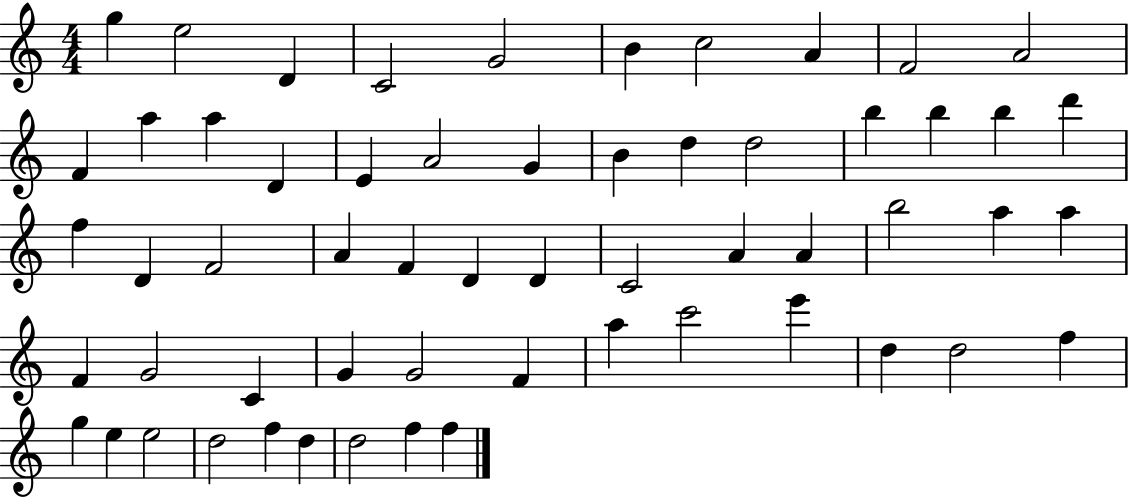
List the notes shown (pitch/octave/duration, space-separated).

G5/q E5/h D4/q C4/h G4/h B4/q C5/h A4/q F4/h A4/h F4/q A5/q A5/q D4/q E4/q A4/h G4/q B4/q D5/q D5/h B5/q B5/q B5/q D6/q F5/q D4/q F4/h A4/q F4/q D4/q D4/q C4/h A4/q A4/q B5/h A5/q A5/q F4/q G4/h C4/q G4/q G4/h F4/q A5/q C6/h E6/q D5/q D5/h F5/q G5/q E5/q E5/h D5/h F5/q D5/q D5/h F5/q F5/q